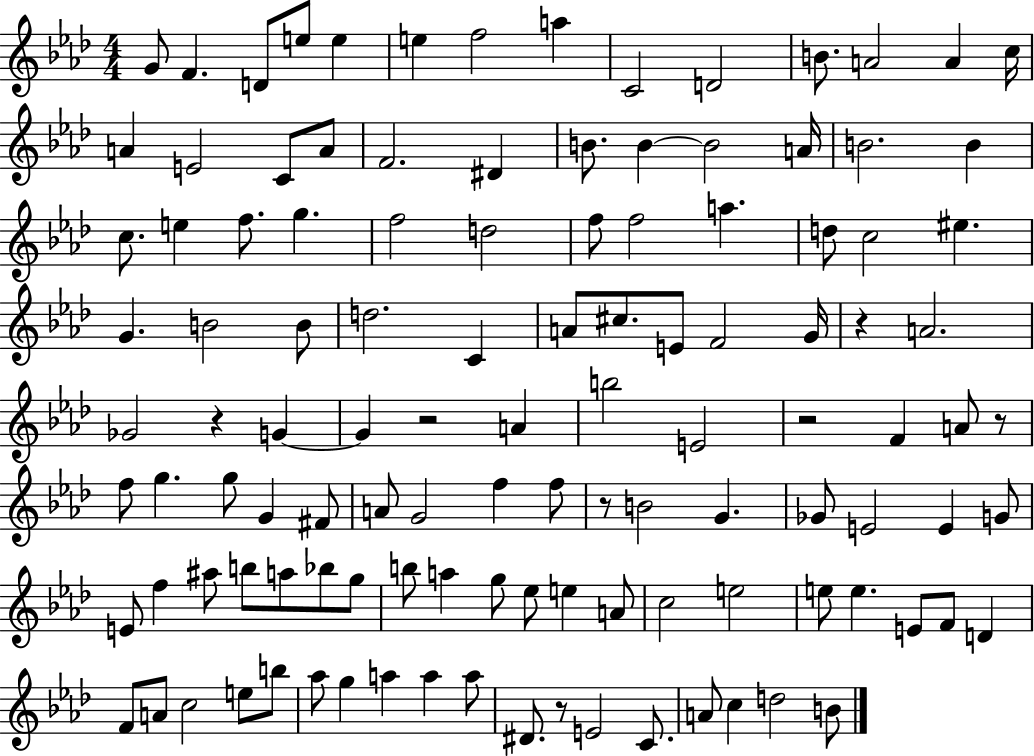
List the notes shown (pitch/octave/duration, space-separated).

G4/e F4/q. D4/e E5/e E5/q E5/q F5/h A5/q C4/h D4/h B4/e. A4/h A4/q C5/s A4/q E4/h C4/e A4/e F4/h. D#4/q B4/e. B4/q B4/h A4/s B4/h. B4/q C5/e. E5/q F5/e. G5/q. F5/h D5/h F5/e F5/h A5/q. D5/e C5/h E#5/q. G4/q. B4/h B4/e D5/h. C4/q A4/e C#5/e. E4/e F4/h G4/s R/q A4/h. Gb4/h R/q G4/q G4/q R/h A4/q B5/h E4/h R/h F4/q A4/e R/e F5/e G5/q. G5/e G4/q F#4/e A4/e G4/h F5/q F5/e R/e B4/h G4/q. Gb4/e E4/h E4/q G4/e E4/e F5/q A#5/e B5/e A5/e Bb5/e G5/e B5/e A5/q G5/e Eb5/e E5/q A4/e C5/h E5/h E5/e E5/q. E4/e F4/e D4/q F4/e A4/e C5/h E5/e B5/e Ab5/e G5/q A5/q A5/q A5/e D#4/e. R/e E4/h C4/e. A4/e C5/q D5/h B4/e